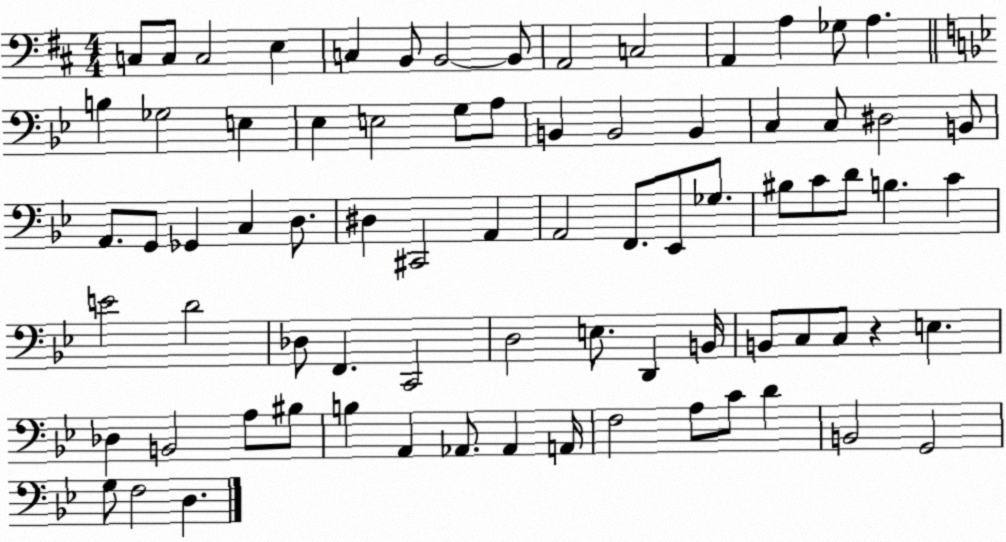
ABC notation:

X:1
T:
M:4/4
L:1/8
K:D clef=bass
=C, =C, =C,4 E,2 | =C,2 B,, B,,4- B,, | A,,4 =C,4 | A,,2 A,2 _G, A,3 ||
K:Bb clef=bass
=B,2 _G,4 =E,2 | E,2 =E,4 G, A, | =B,,2 =B,,4 =B,,2 | C,2 C, ^D,4 =B,, |
A,,3/2 G,, _G,,2 C,2 D,3/2 | ^D,2 ^C,,4 A,,2 | A,,4 F,,3/2 E,, _G,3/2 | ^B, C D =B,3 C2 |
=E4 D4 | _D, F,,3 C,,4 | D,4 =E,3/2 D,,2 =B,,/2 | =B,, C, C, z2 =E,3 |
_D,2 =B,,4 A, ^B, | =B,2 A,,2 _A,,3/2 _A,,2 =A,,/2 | F,4 A, C D2 | =B,,4 G,,4 |
G, F,4 D,3 |]